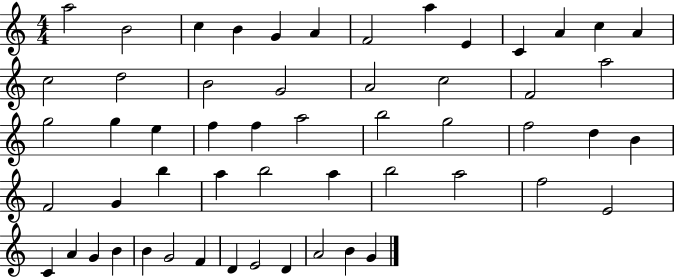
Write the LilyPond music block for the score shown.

{
  \clef treble
  \numericTimeSignature
  \time 4/4
  \key c \major
  a''2 b'2 | c''4 b'4 g'4 a'4 | f'2 a''4 e'4 | c'4 a'4 c''4 a'4 | \break c''2 d''2 | b'2 g'2 | a'2 c''2 | f'2 a''2 | \break g''2 g''4 e''4 | f''4 f''4 a''2 | b''2 g''2 | f''2 d''4 b'4 | \break f'2 g'4 b''4 | a''4 b''2 a''4 | b''2 a''2 | f''2 e'2 | \break c'4 a'4 g'4 b'4 | b'4 g'2 f'4 | d'4 e'2 d'4 | a'2 b'4 g'4 | \break \bar "|."
}